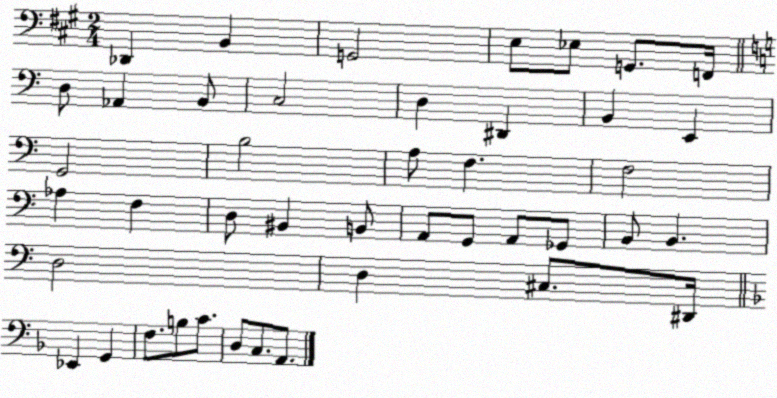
X:1
T:
M:2/4
L:1/8
K:A clef=bass
_D,,2 B,,2 | =G,,4 | E, _E, =G,,3/2 =F,,/2 ||
K:Am clef=bass
D, _A,,2 B,, | C,4 | D,2 ^D,,2 | B,,2 E,,2 |
G,,4 | B,4 | A, F,3 | F,4 |
_A,2 F,2 | D, ^B,,2 =B,, | A,, G,, A,, _G,, | B,, B,,3 |
D,4 | D,2 ^C,3/2 ^D,,/2 ||
K:Dm clef=bass
_E,,2 G,,2 | F,3/2 =B, C3/2 | D, C,3/2 A,,3/2 |]